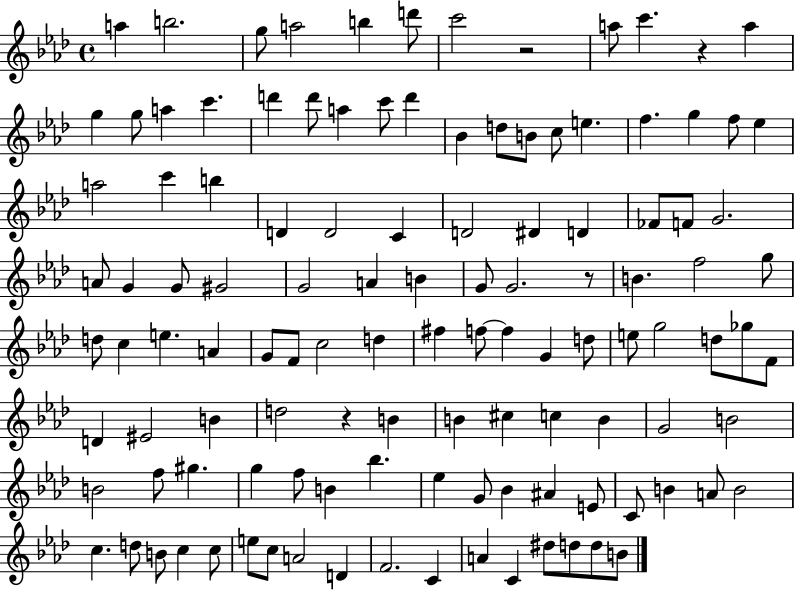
{
  \clef treble
  \time 4/4
  \defaultTimeSignature
  \key aes \major
  a''4 b''2. | g''8 a''2 b''4 d'''8 | c'''2 r2 | a''8 c'''4. r4 a''4 | \break g''4 g''8 a''4 c'''4. | d'''4 d'''8 a''4 c'''8 d'''4 | bes'4 d''8 b'8 c''8 e''4. | f''4. g''4 f''8 ees''4 | \break a''2 c'''4 b''4 | d'4 d'2 c'4 | d'2 dis'4 d'4 | fes'8 f'8 g'2. | \break a'8 g'4 g'8 gis'2 | g'2 a'4 b'4 | g'8 g'2. r8 | b'4. f''2 g''8 | \break d''8 c''4 e''4. a'4 | g'8 f'8 c''2 d''4 | fis''4 f''8~ f''4 g'4 d''8 | e''8 g''2 d''8 ges''8 f'8 | \break d'4 eis'2 b'4 | d''2 r4 b'4 | b'4 cis''4 c''4 b'4 | g'2 b'2 | \break b'2 f''8 gis''4. | g''4 f''8 b'4 bes''4. | ees''4 g'8 bes'4 ais'4 e'8 | c'8 b'4 a'8 b'2 | \break c''4. d''8 b'8 c''4 c''8 | e''8 c''8 a'2 d'4 | f'2. c'4 | a'4 c'4 dis''8 d''8 d''8 b'8 | \break \bar "|."
}